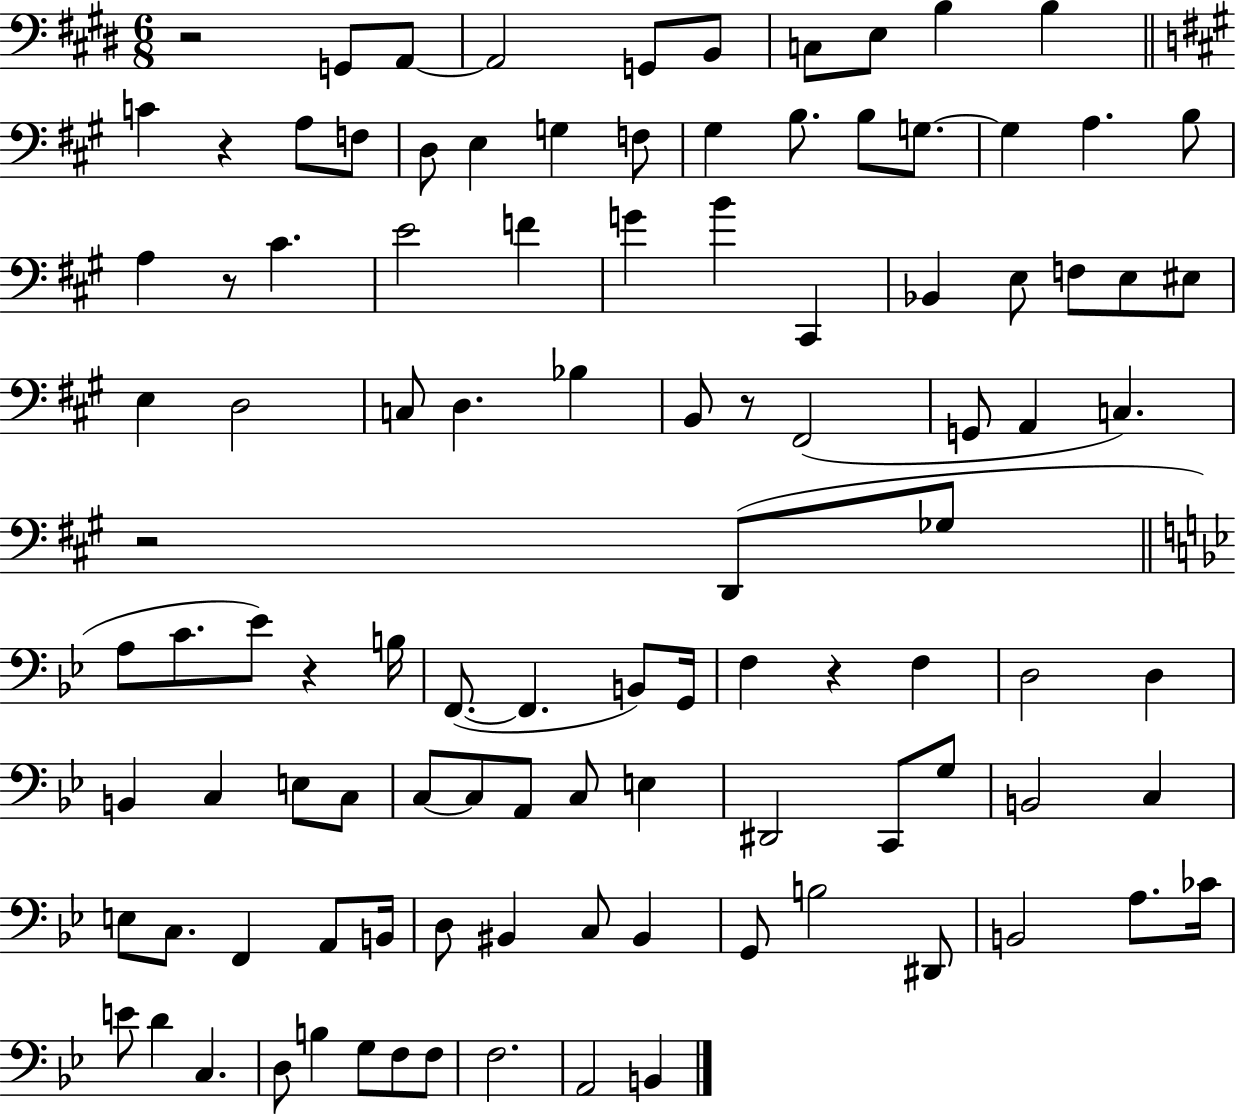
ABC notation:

X:1
T:
M:6/8
L:1/8
K:E clef=bass
z4 =G,, A,,- | A,,4 =G,, B,, | =C, E, B,2 B,2 ||
K:A clef=bass
=C2 z2 A, =F, | D, E,2 =G,2 =F, | G,2 B,3/2 B, =G,3/2- | =G,2 A,3 B, |
A,2 z C3 | E4 =F2 | =G2 B2 C,,2 | _B,,2 E, =F, E, ^E, |
E,2 D,4 | =C, D,3 _B,2 | B,, z (F,,4 | =G,, A,,2 =C,3) |
z4 (D,, _G, ||
K:Bb clef=bass
A, C3/2 E) z2 =B,/2 | (F,,3/2- F,,3 =B,,) G,,/2 | F,2 z2 F,2 | D,4 D,2 |
=B,,2 C,2 =E, C, | C,- C, A,, C, =E,2 | ^D,,4 C,, G, | =B,,4 C,2 |
=E, C,3/2 F,,2 A,, =B,,/2 | D, ^B,,2 C, ^B,,2 | G,, =B,4 ^D,, | =B,,4 A,3/2 _C/2 |
=E D2 C,3 | D, =B,2 G, F, F, | F,6 | A,,4 =B,,2 |]